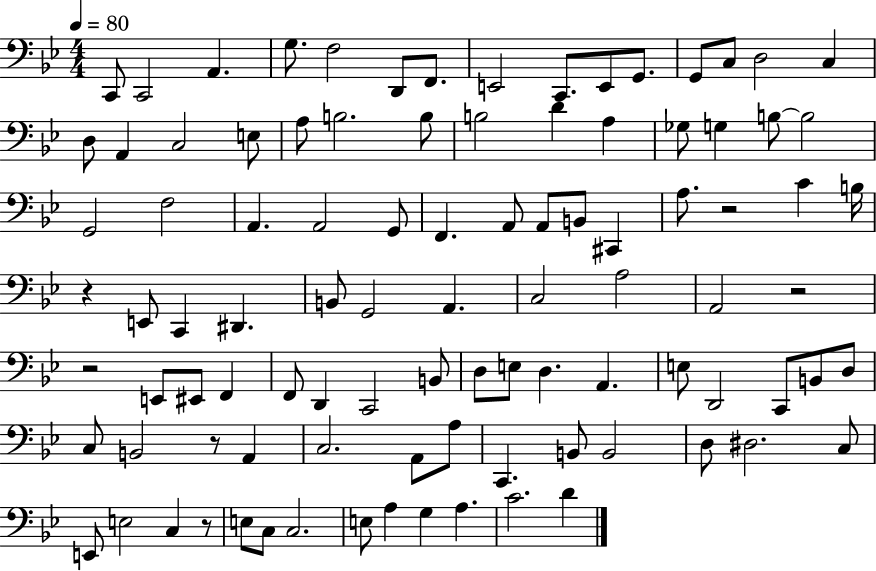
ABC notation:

X:1
T:
M:4/4
L:1/8
Q:1/4=80
K:Bb clef=bass
C,, C,,4 A,,3 | G,3/2 F,4 D,, F,,3/2 | =E,,4 C,,3/2 =E,, G,,3/2 | G,, C, D,4 C,2 |
D, A,,2 C,4 =E, | A, =B,6 =B, | =B,4 D2 A,2 | _G, =G,2 =B,- =B,4 |
G,,4 F,4 | A,,3 A,,4 G,, | F,,3 A,, A,, =B,, ^C,,2 | A,3/2 z4 C2 =B,/2 |
z2 =E,, C,,2 ^D,,3 | =B,, G,,4 A,,3 | C,4 A,4 | A,,4 z4 |
z4 =E,, ^E,, F,,2 | F,, D,,2 C,,4 =B,, | D, =E, D,3 A,,3 | =E, D,,4 C,, =B,, D, |
C, =B,,4 z A,,2 | C,6 A,, A, | C,,3 =B,, =B,,4 | D, ^D,6 C, |
=E,, =E,4 C,2 z | =E, C, C,6 | =E, A,2 G,2 A,3 | C6 D2 |]